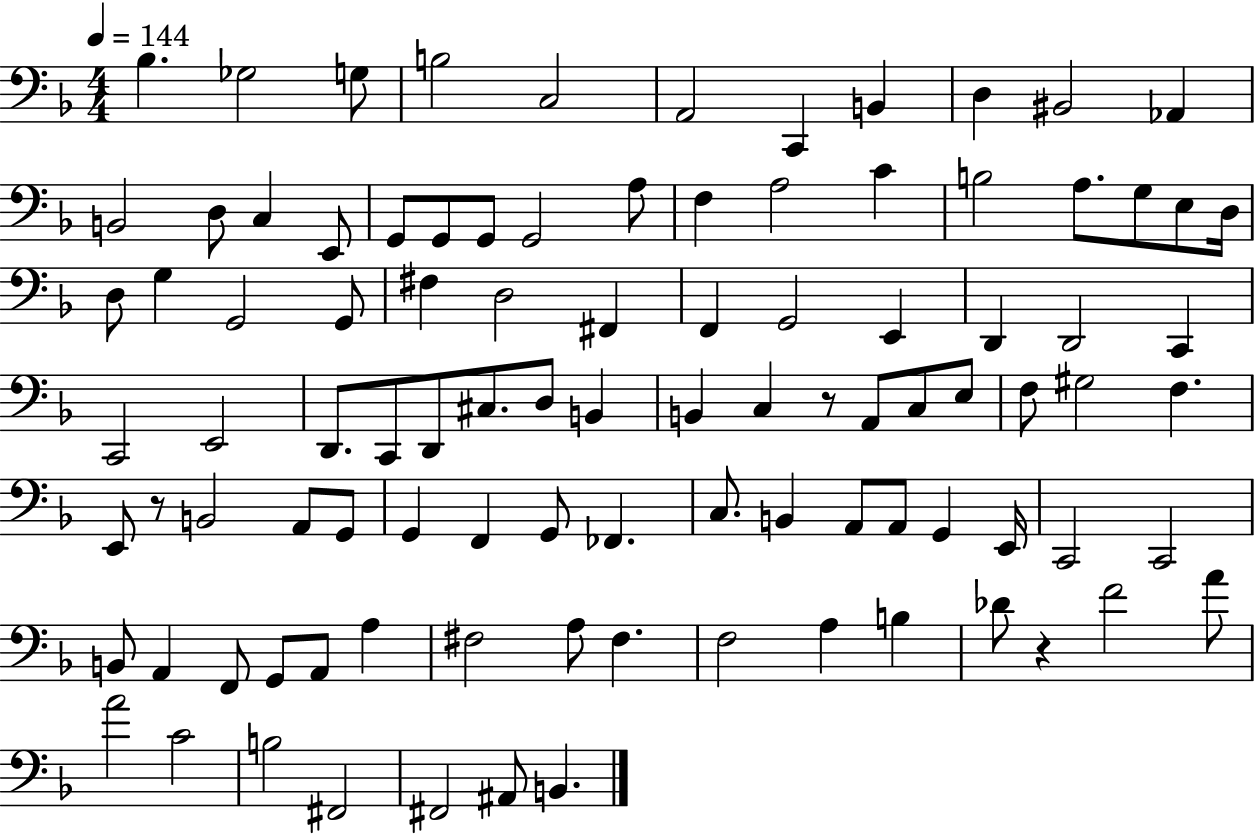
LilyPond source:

{
  \clef bass
  \numericTimeSignature
  \time 4/4
  \key f \major
  \tempo 4 = 144
  bes4. ges2 g8 | b2 c2 | a,2 c,4 b,4 | d4 bis,2 aes,4 | \break b,2 d8 c4 e,8 | g,8 g,8 g,8 g,2 a8 | f4 a2 c'4 | b2 a8. g8 e8 d16 | \break d8 g4 g,2 g,8 | fis4 d2 fis,4 | f,4 g,2 e,4 | d,4 d,2 c,4 | \break c,2 e,2 | d,8. c,8 d,8 cis8. d8 b,4 | b,4 c4 r8 a,8 c8 e8 | f8 gis2 f4. | \break e,8 r8 b,2 a,8 g,8 | g,4 f,4 g,8 fes,4. | c8. b,4 a,8 a,8 g,4 e,16 | c,2 c,2 | \break b,8 a,4 f,8 g,8 a,8 a4 | fis2 a8 fis4. | f2 a4 b4 | des'8 r4 f'2 a'8 | \break a'2 c'2 | b2 fis,2 | fis,2 ais,8 b,4. | \bar "|."
}